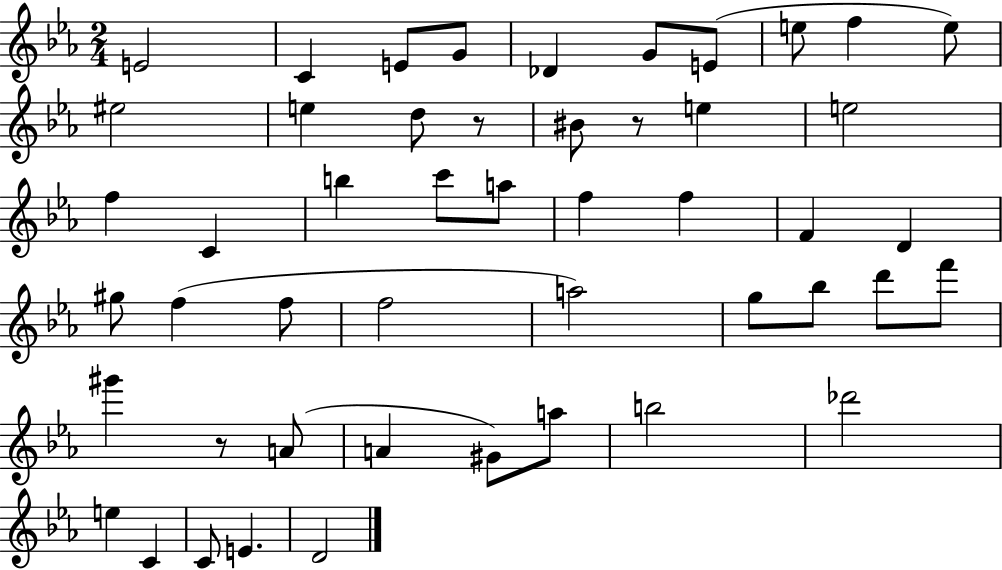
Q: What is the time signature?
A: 2/4